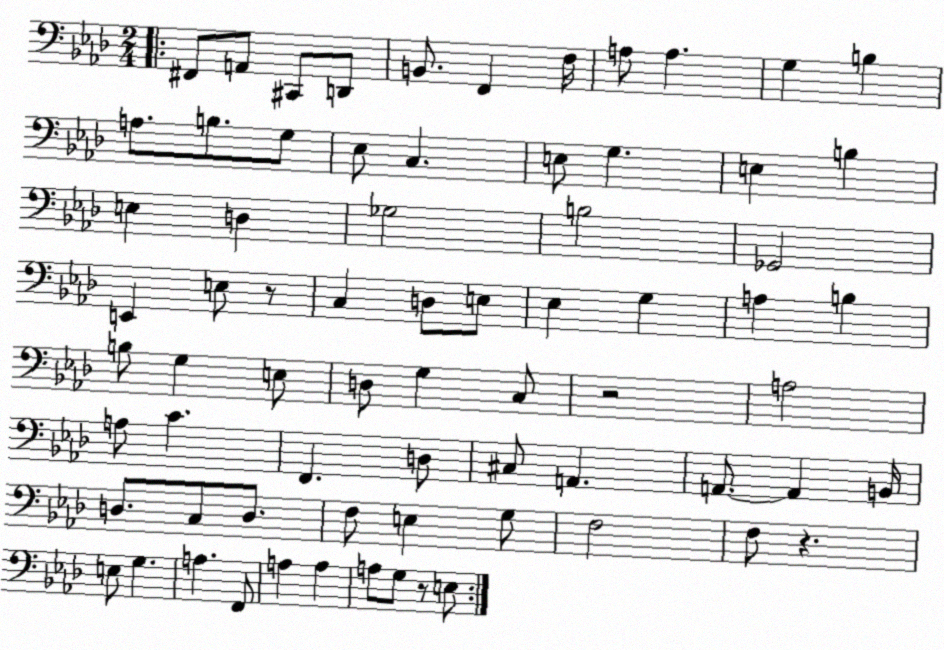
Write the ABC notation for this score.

X:1
T:
M:2/4
L:1/8
K:Ab clef=bass
|: ^F,, =A,, ^C,, =D,, | =B,,3/2 F,,2 F,/2 | =A, =A,3 | G,2 =B,2 |
=A,3/2 =B,3/2 G, | E, C,3 | =E, G,3 | =E,2 =B,2 |
=E,2 =D,2 | _G,4 | =B,4 | _G,,4 |
=E,,2 =E, z | C,2 =D, =E, | E,2 G,2 | =A,2 =B,2 |
=B, G,2 =E, | =D, G,2 C, | z4 | =A,4 |
=A, C3 | F,,3 =D, | ^C, =A,,3 | =A,,3/2- =A,,2 =B,,/2 |
=D,3/2 C, =D,3/2 | F, =E,2 G, | F,4 | F, z3 |
=E, G,3 | =A,3 F,, | =A,2 =A,2 | =A, G, z =E, :|